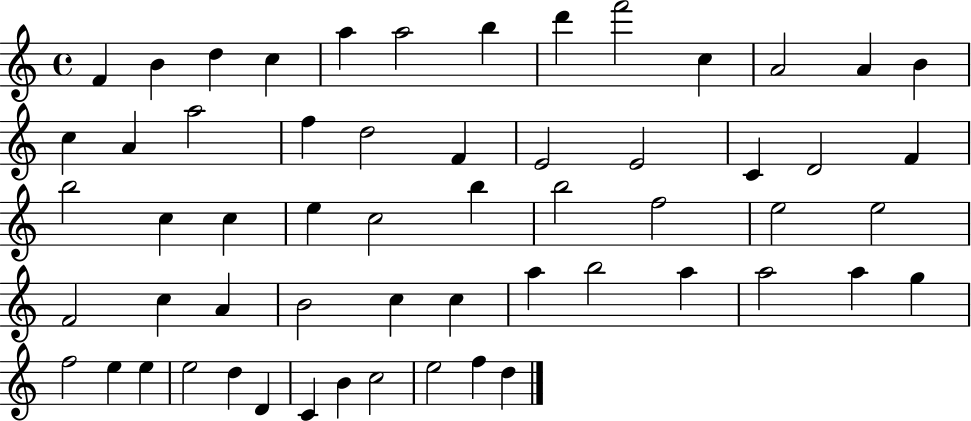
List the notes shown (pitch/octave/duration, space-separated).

F4/q B4/q D5/q C5/q A5/q A5/h B5/q D6/q F6/h C5/q A4/h A4/q B4/q C5/q A4/q A5/h F5/q D5/h F4/q E4/h E4/h C4/q D4/h F4/q B5/h C5/q C5/q E5/q C5/h B5/q B5/h F5/h E5/h E5/h F4/h C5/q A4/q B4/h C5/q C5/q A5/q B5/h A5/q A5/h A5/q G5/q F5/h E5/q E5/q E5/h D5/q D4/q C4/q B4/q C5/h E5/h F5/q D5/q